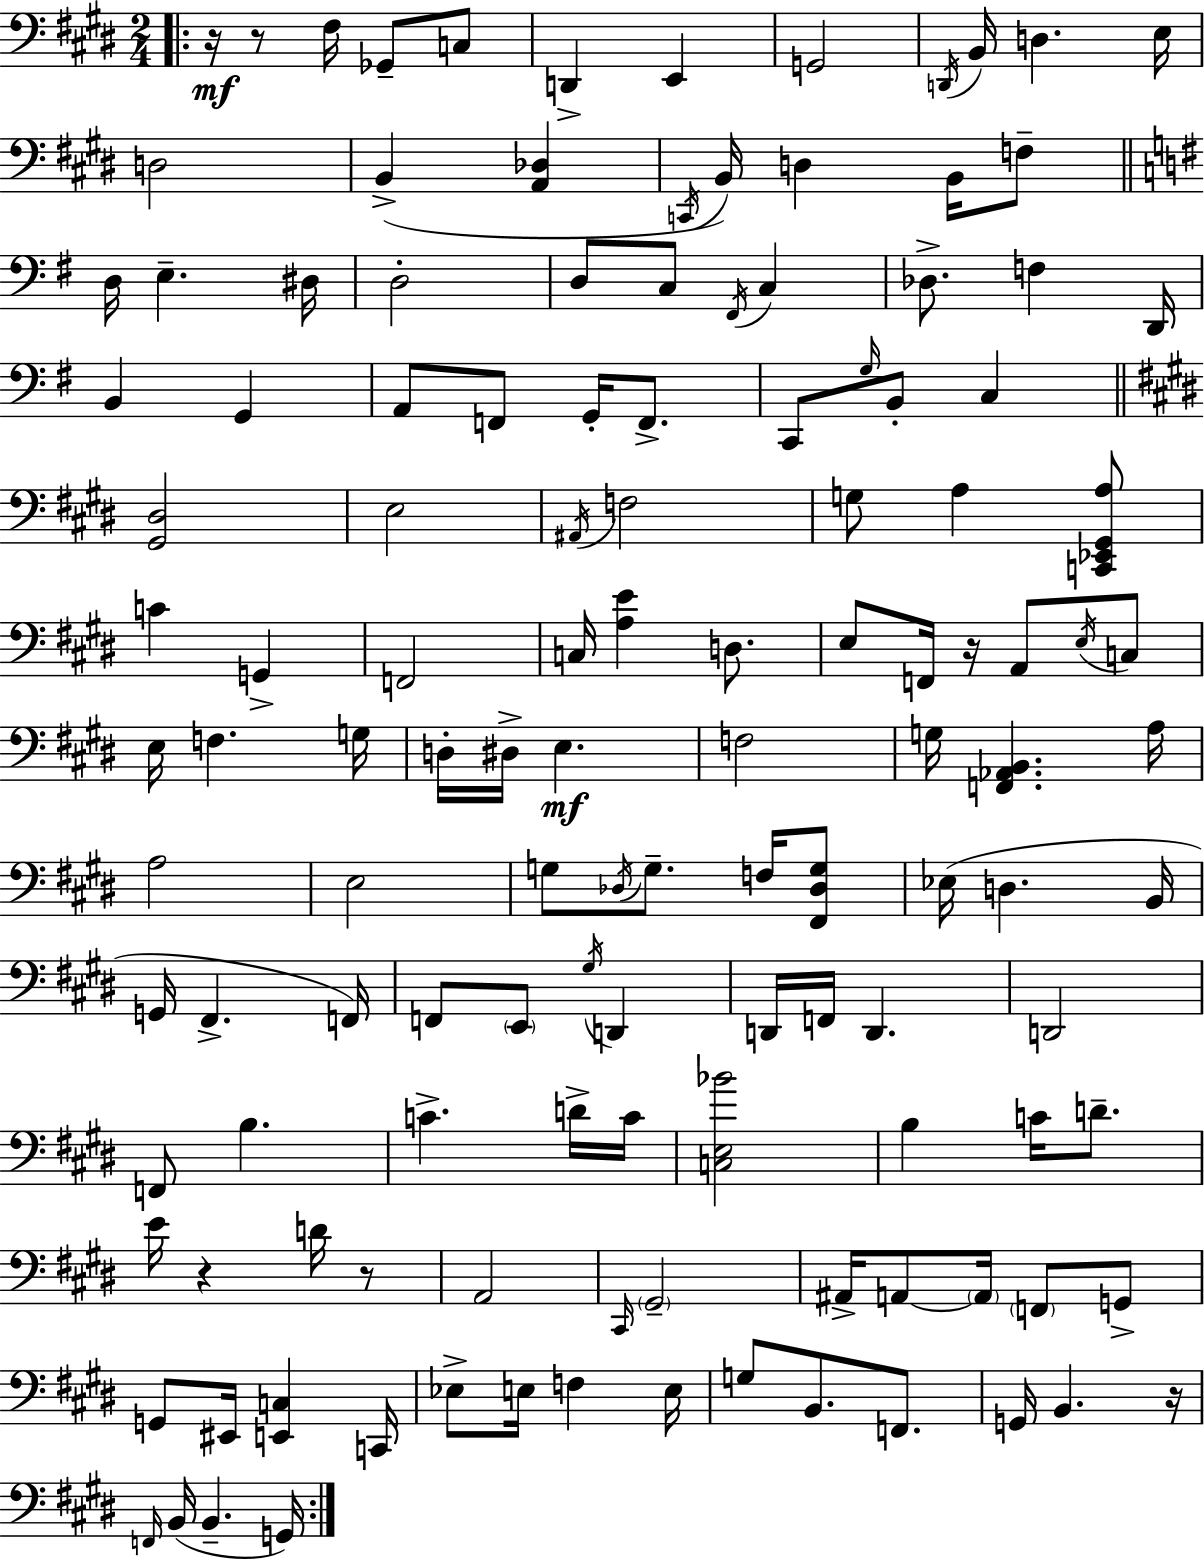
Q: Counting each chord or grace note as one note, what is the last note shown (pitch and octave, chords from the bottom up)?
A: G2